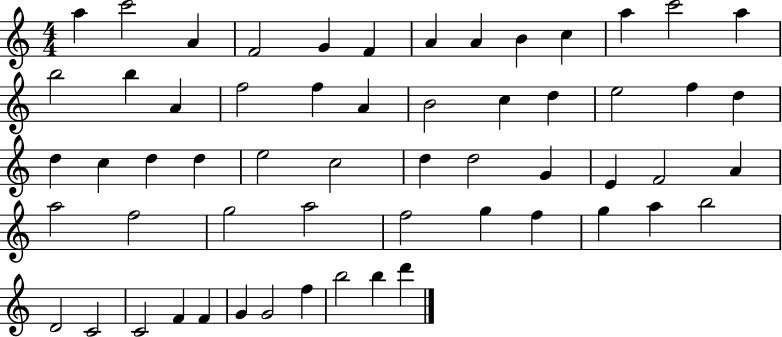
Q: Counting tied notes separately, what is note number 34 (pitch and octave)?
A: G4